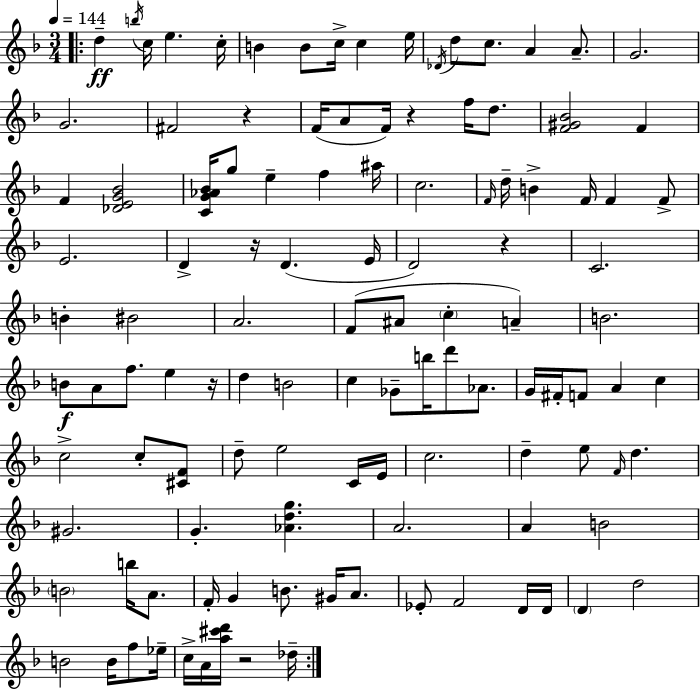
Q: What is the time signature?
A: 3/4